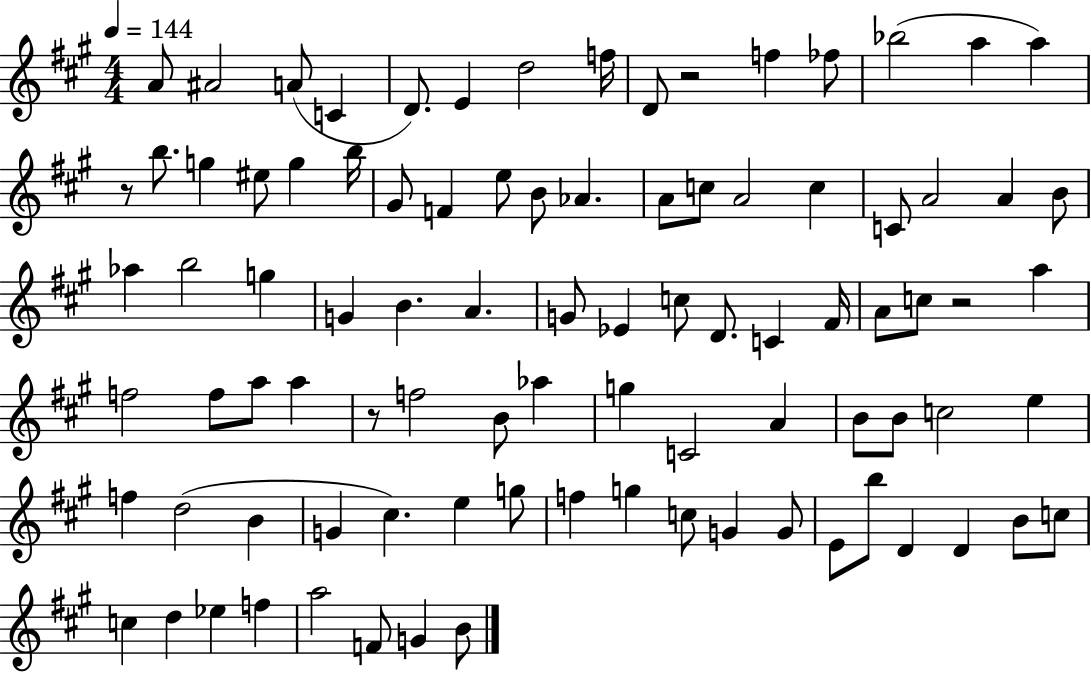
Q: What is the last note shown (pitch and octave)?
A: B4